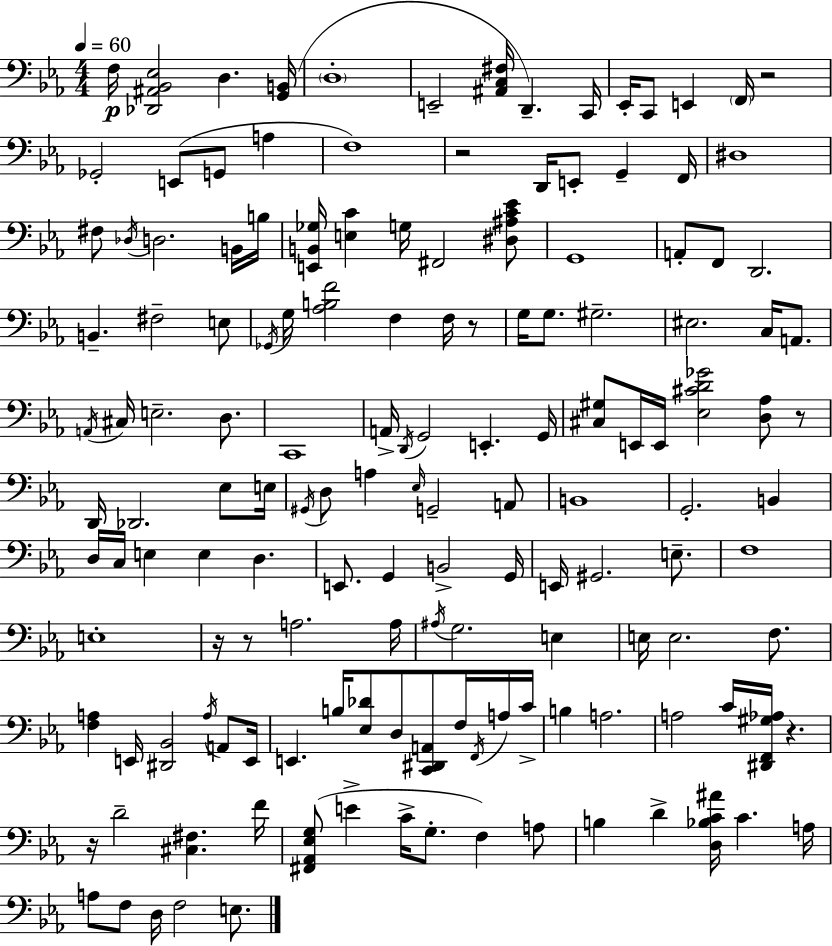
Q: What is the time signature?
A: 4/4